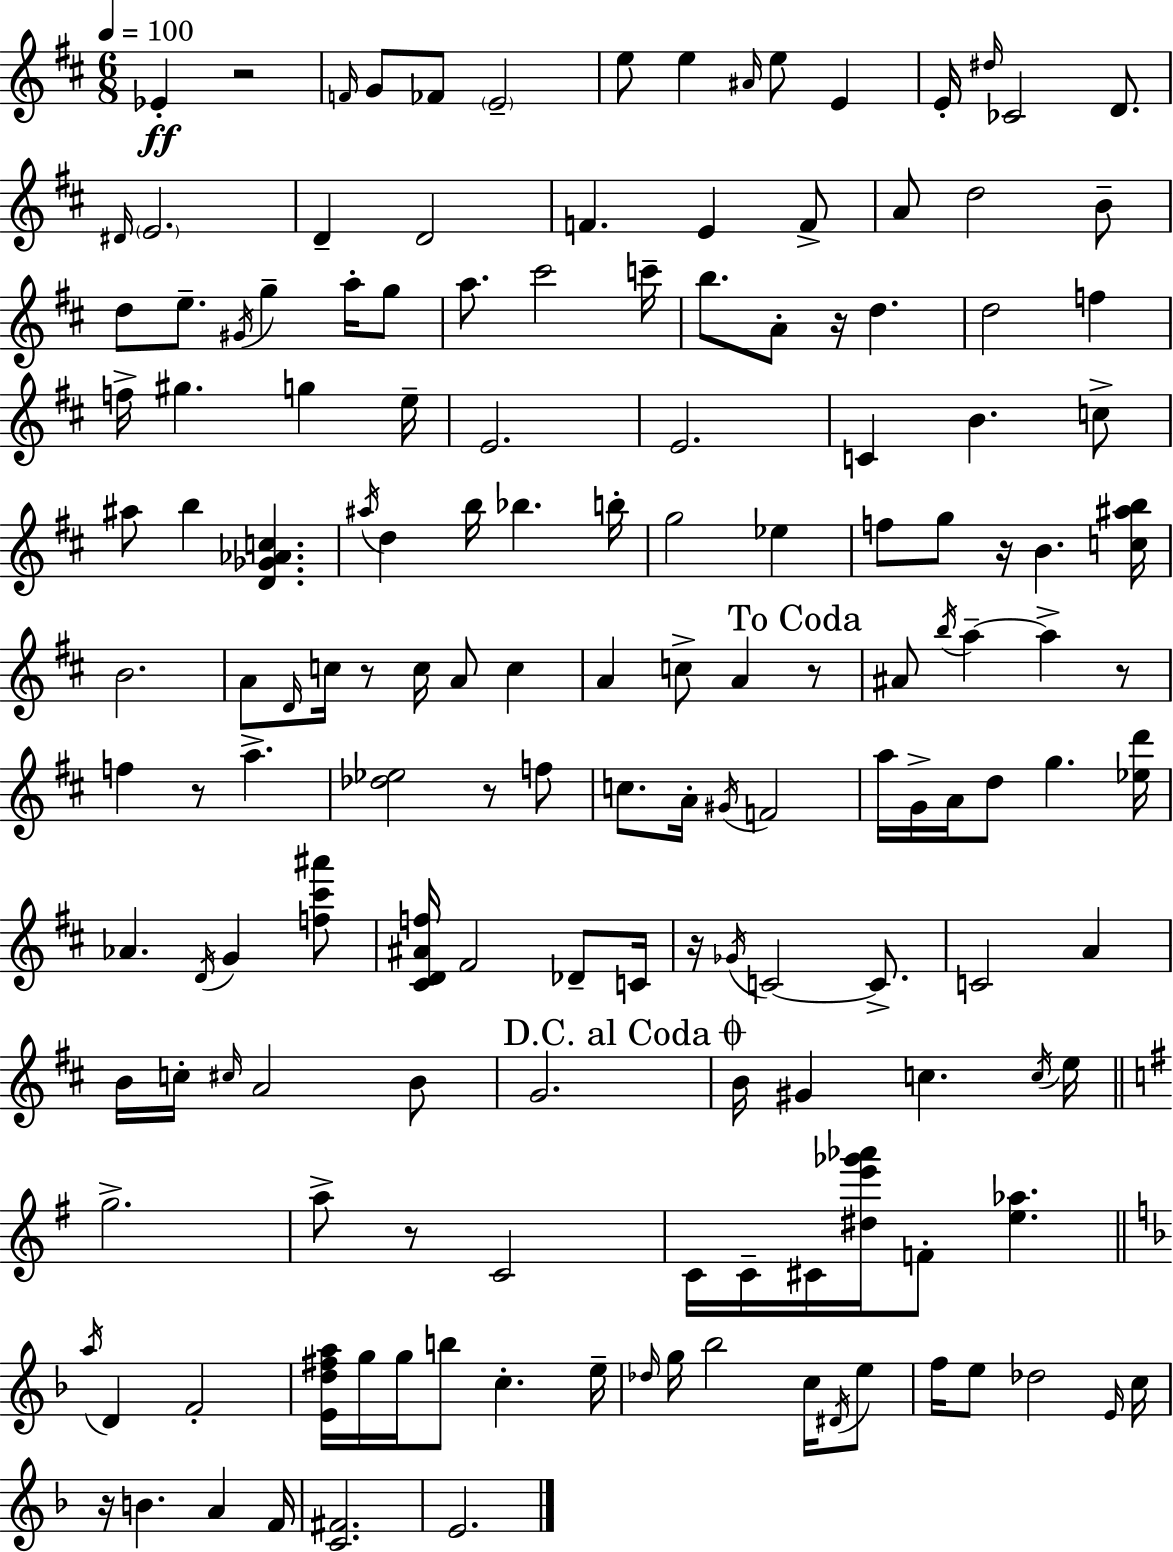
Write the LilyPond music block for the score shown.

{
  \clef treble
  \numericTimeSignature
  \time 6/8
  \key d \major
  \tempo 4 = 100
  ees'4-.\ff r2 | \grace { f'16 } g'8 fes'8 \parenthesize e'2-- | e''8 e''4 \grace { ais'16 } e''8 e'4 | e'16-. \grace { dis''16 } ces'2 d'8. | \break \grace { dis'16 } \parenthesize e'2. | d'4-- d'2 | f'4. e'4 f'8-> | a'8 d''2 b'8-- | \break d''8 e''8.-- \acciaccatura { gis'16 } g''4-- a''16-. g''8 | a''8. cis'''2 c'''16-- | b''8. a'8-. r16 d''4. | d''2 f''4 | \break f''16-> gis''4. g''4 e''16-- | e'2. | e'2. | c'4 b'4. c''8-> | \break ais''8 b''4 <d' ges' aes' c''>4. | \acciaccatura { ais''16 } d''4 b''16 bes''4. b''16-. | g''2 ees''4 | f''8 g''8 r16 b'4. <c'' ais'' b''>16 | \break b'2. | a'8 \grace { d'16 } c''16 r8 c''16 a'8 c''4 | a'4 c''8-> a'4 r8 | \once \override Score.RehearsalMark.break-visibility = #begin-of-line-invisible \once \override Score.RehearsalMark.self-alignment-X = #RIGHT \mark "To Coda" ais'8 \acciaccatura { b''16 } a''4--~ a''4-> r8 | \break f''4 r8 a''4.-> | <des'' ees''>2 r8 f''8 | c''8. a'16-. \acciaccatura { gis'16 } f'2 | a''16 g'16-> a'16 d''8 g''4. <ees'' d'''>16 | \break aes'4. \acciaccatura { d'16 } g'4 <f'' cis''' ais'''>8 | <cis' d' ais' f''>16 fis'2 des'8-- c'16 | r16 \acciaccatura { ges'16 } c'2~ c'8.-> | c'2 a'4 | \break b'16 c''16-. \grace { cis''16 } a'2 b'8 | g'2. | \once \override Score.RehearsalMark.break-visibility = #begin-of-line-invisible \once \override Score.RehearsalMark.self-alignment-X = #RIGHT \mark "D.C. al Coda" <>^\markup { \musicglyph "scripts.coda" } b'16 gis'4 c''4. \acciaccatura { c''16 } e''16 | \bar "||" \break \key e \minor g''2.-> | a''8-> r8 c'2 | c'16 c'16-- cis'16 <dis'' e''' ges''' aes'''>16 f'8-. <e'' aes''>4. | \bar "||" \break \key f \major \acciaccatura { a''16 } d'4 f'2-. | <e' d'' fis'' a''>16 g''16 g''16 b''8 c''4.-. e''16-- | \grace { des''16 } g''16 bes''2 c''16 \acciaccatura { dis'16 } e''8 | f''16 e''8 des''2 \grace { e'16 } c''16 | \break r16 b'4. a'4 f'16 | <c' fis'>2. | e'2. | \bar "|."
}